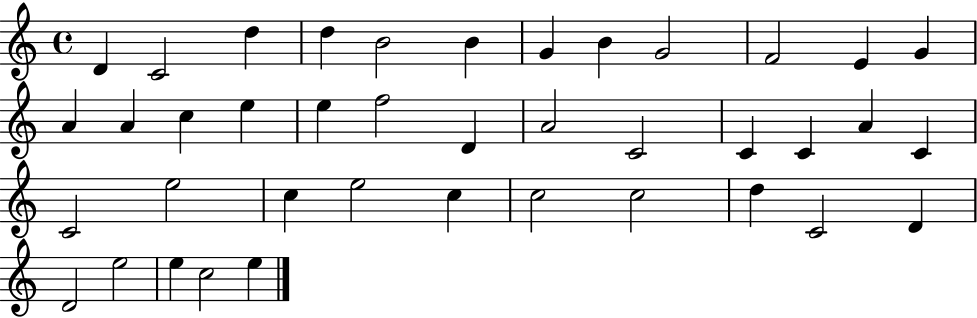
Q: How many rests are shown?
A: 0